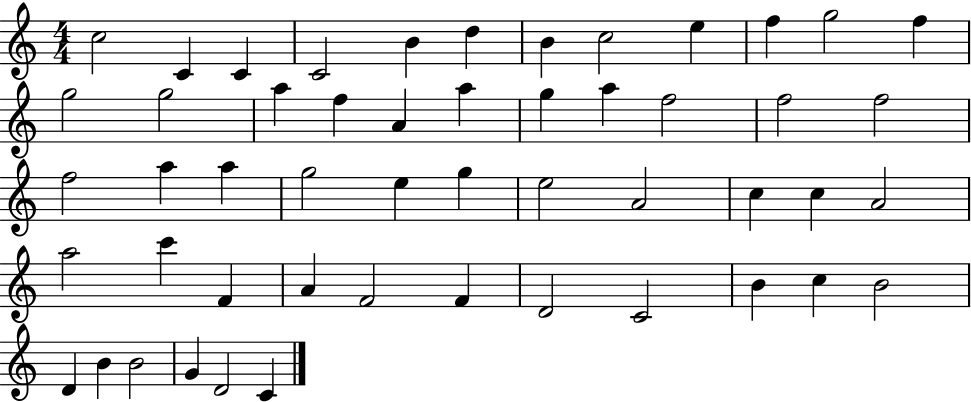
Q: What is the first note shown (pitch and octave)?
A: C5